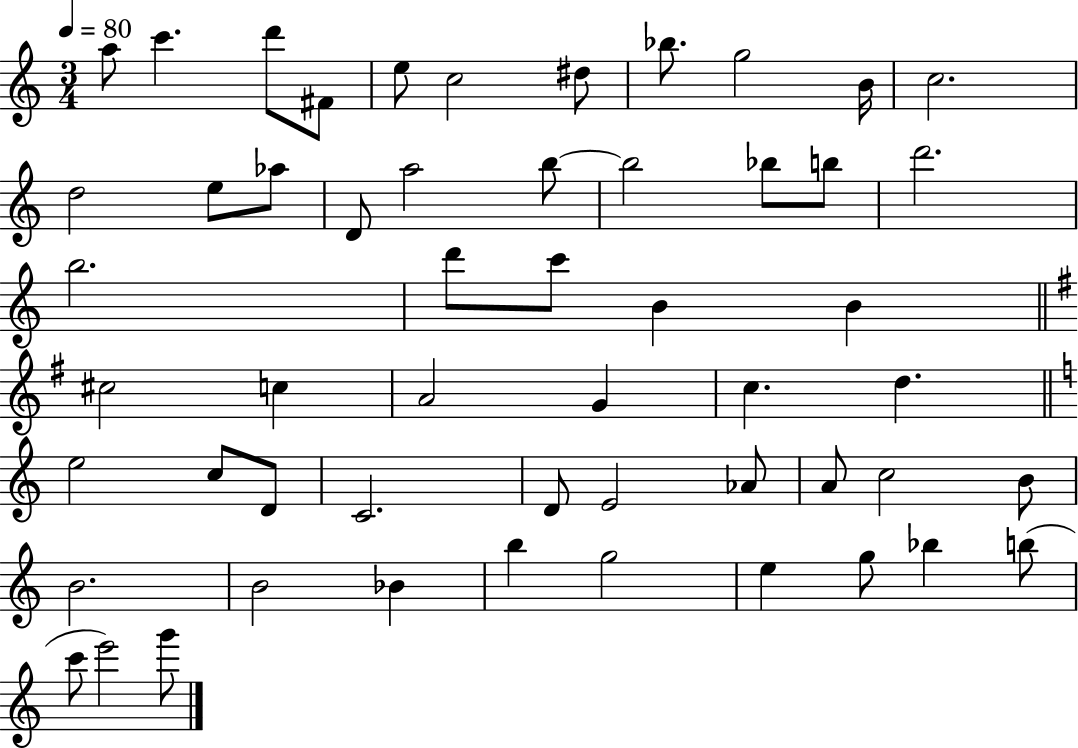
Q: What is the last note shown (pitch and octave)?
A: G6